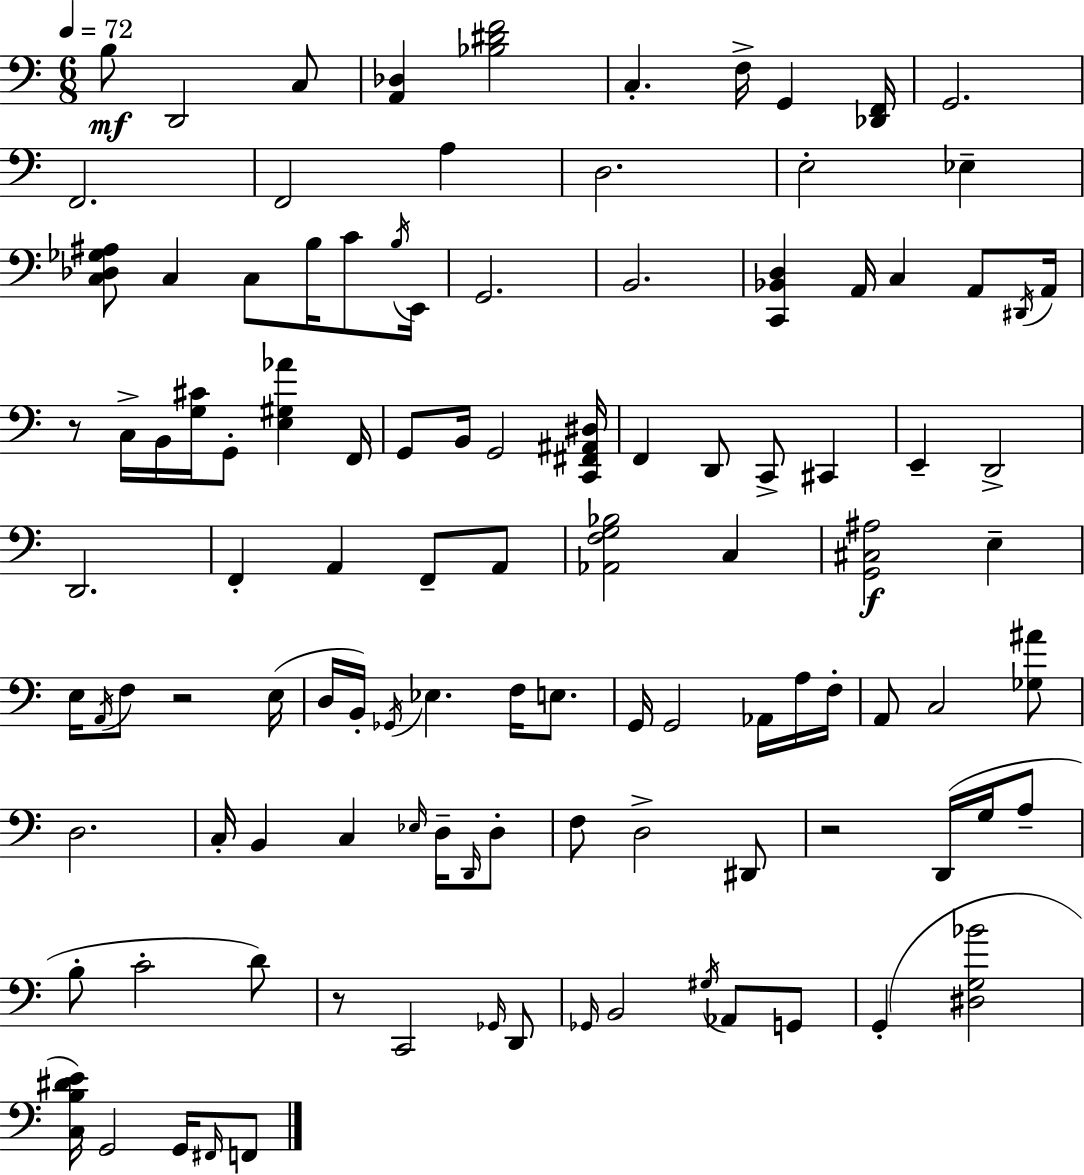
B3/e D2/h C3/e [A2,Db3]/q [Bb3,D#4,F4]/h C3/q. F3/s G2/q [Db2,F2]/s G2/h. F2/h. F2/h A3/q D3/h. E3/h Eb3/q [C3,Db3,Gb3,A#3]/e C3/q C3/e B3/s C4/e {B3/s} E2/s G2/h. B2/h. [C2,Bb2,D3]/q A2/s C3/q A2/e {D#2/s} A2/s R/e C3/s B2/s [G3,C#4]/s G2/e [E3,G#3,Ab4]/q F2/s G2/e B2/s G2/h [C2,F#2,A#2,D#3]/s F2/q D2/e C2/e C#2/q E2/q D2/h D2/h. F2/q A2/q F2/e A2/e [Ab2,F3,G3,Bb3]/h C3/q [G2,C#3,A#3]/h E3/q E3/s {A2/s} F3/e R/h E3/s D3/s B2/s {Gb2/s} Eb3/q. F3/s E3/e. G2/s G2/h Ab2/s A3/s F3/s A2/e C3/h [Gb3,A#4]/e D3/h. C3/s B2/q C3/q {Eb3/s} D3/s {D2/s} D3/e F3/e D3/h D#2/e R/h D2/s G3/s A3/e B3/e C4/h D4/e R/e C2/h {Gb2/s} D2/e {Gb2/s} B2/h {G#3/s} Ab2/e G2/e G2/q [D#3,G3,Bb4]/h [C3,B3,D#4,E4]/s G2/h G2/s {F#2/s} F2/e